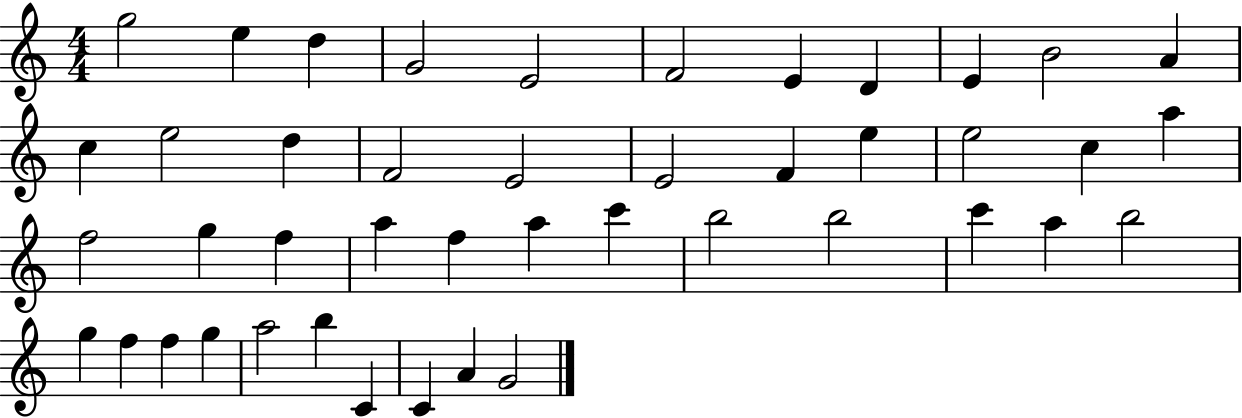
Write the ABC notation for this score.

X:1
T:
M:4/4
L:1/8
K:C
g4 e2 d2 | G4 E4 | F4 E2 D2 | E2 B4 A2 |
c2 e4 d2 | F4 E4 | E4 F2 e2 | e4 c2 a2 |
f4 g2 f2 | a2 f2 a2 c'2 | b4 b4 | c'2 a2 b4 |
g2 f2 f2 g2 | a4 b2 C2 | C2 A2 G4 |]